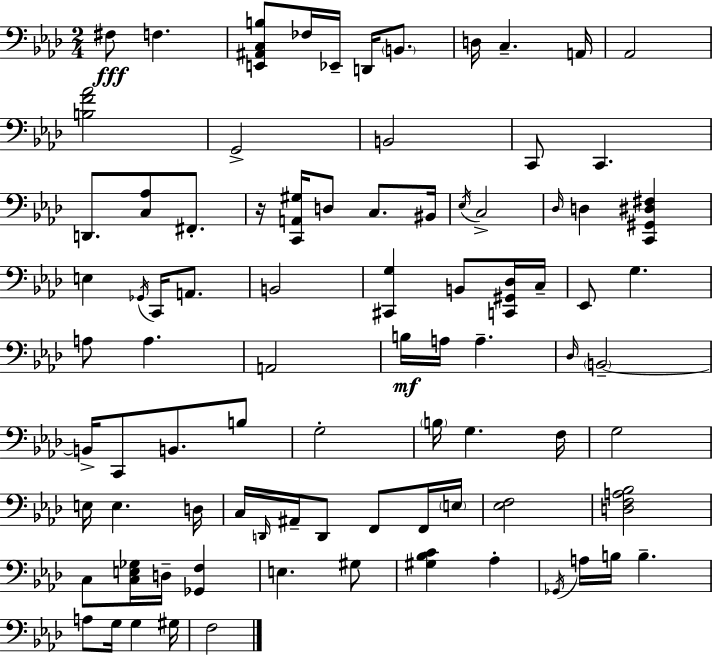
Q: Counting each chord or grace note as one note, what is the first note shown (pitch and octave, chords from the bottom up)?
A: F#3